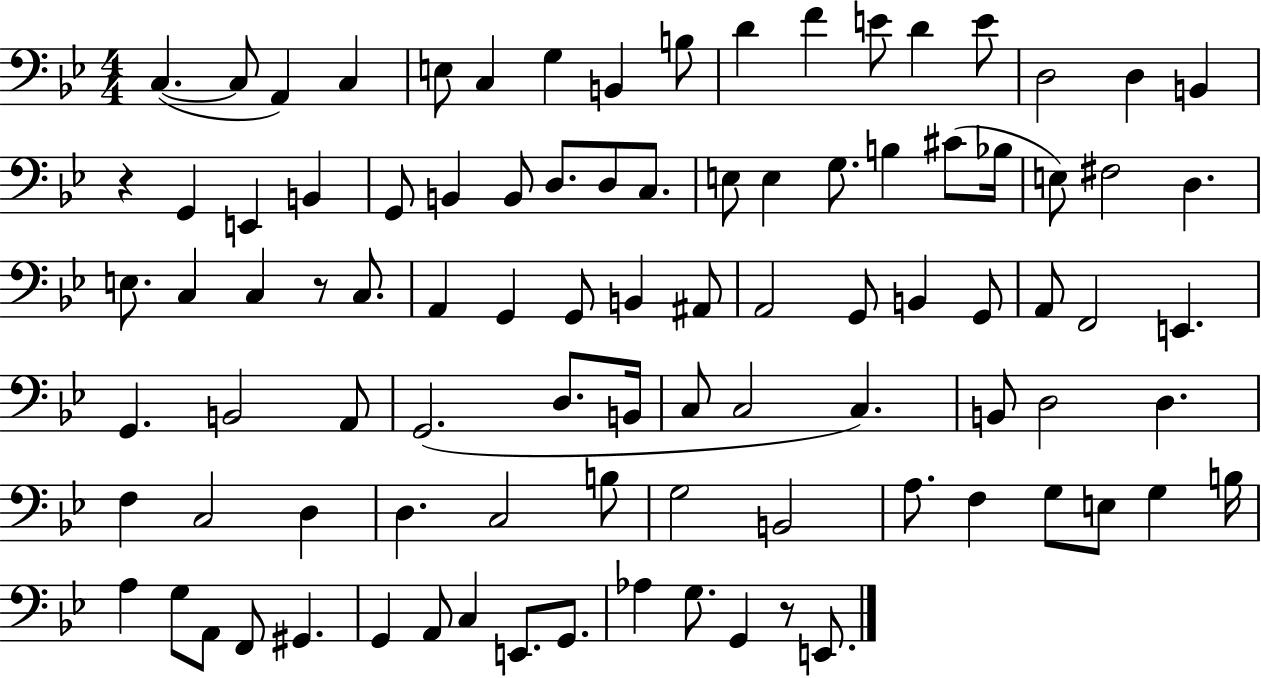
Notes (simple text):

C3/q. C3/e A2/q C3/q E3/e C3/q G3/q B2/q B3/e D4/q F4/q E4/e D4/q E4/e D3/h D3/q B2/q R/q G2/q E2/q B2/q G2/e B2/q B2/e D3/e. D3/e C3/e. E3/e E3/q G3/e. B3/q C#4/e Bb3/s E3/e F#3/h D3/q. E3/e. C3/q C3/q R/e C3/e. A2/q G2/q G2/e B2/q A#2/e A2/h G2/e B2/q G2/e A2/e F2/h E2/q. G2/q. B2/h A2/e G2/h. D3/e. B2/s C3/e C3/h C3/q. B2/e D3/h D3/q. F3/q C3/h D3/q D3/q. C3/h B3/e G3/h B2/h A3/e. F3/q G3/e E3/e G3/q B3/s A3/q G3/e A2/e F2/e G#2/q. G2/q A2/e C3/q E2/e. G2/e. Ab3/q G3/e. G2/q R/e E2/e.